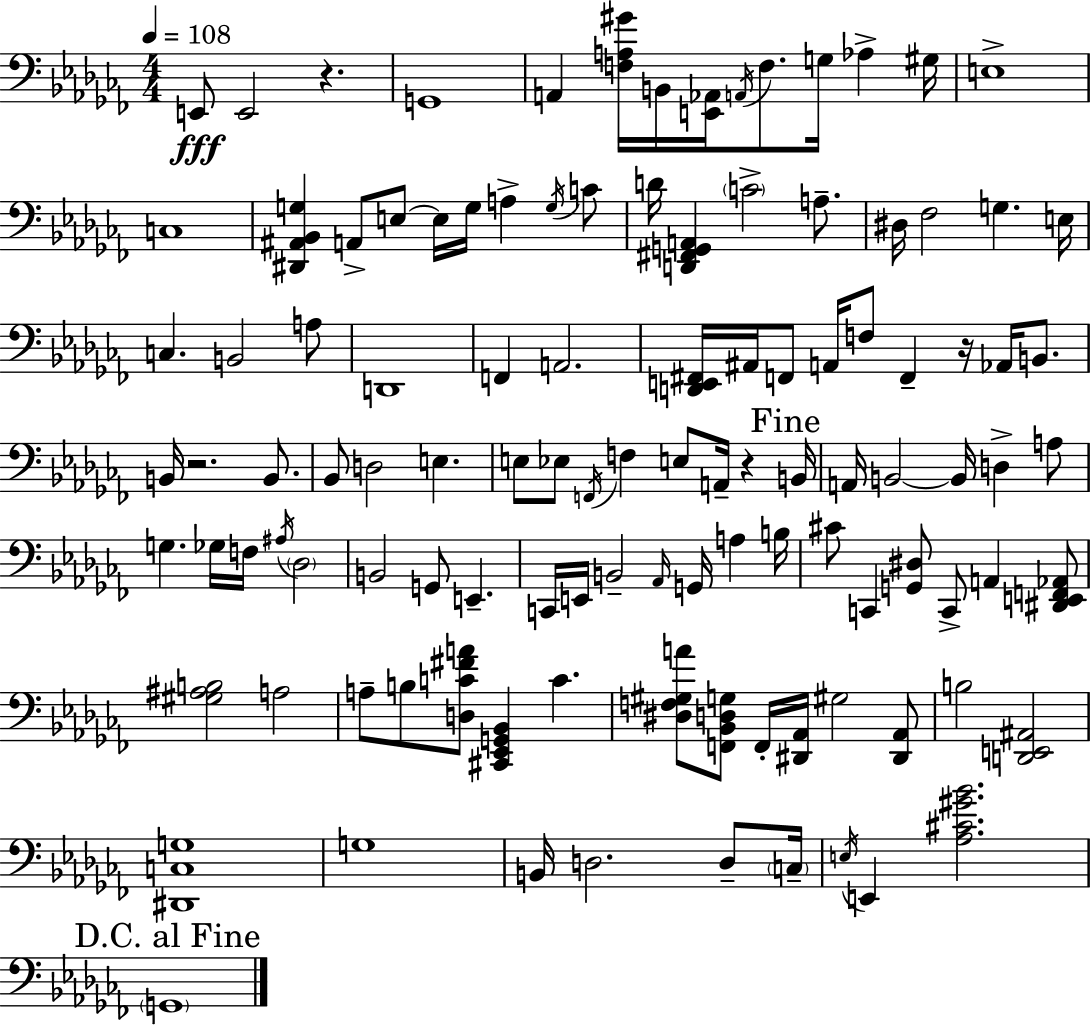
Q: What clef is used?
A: bass